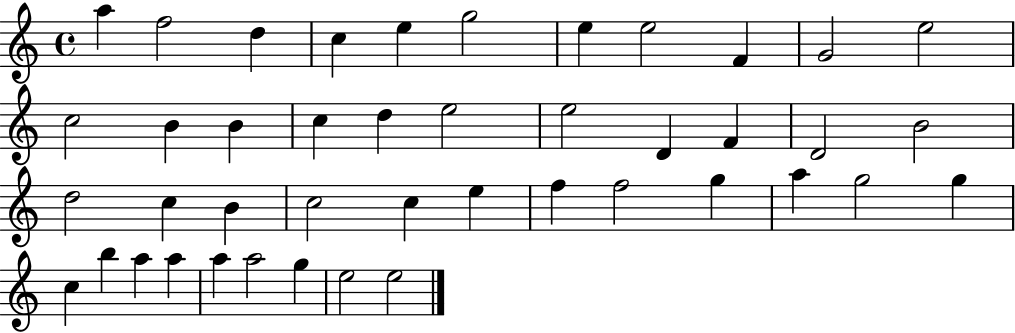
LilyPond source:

{
  \clef treble
  \time 4/4
  \defaultTimeSignature
  \key c \major
  a''4 f''2 d''4 | c''4 e''4 g''2 | e''4 e''2 f'4 | g'2 e''2 | \break c''2 b'4 b'4 | c''4 d''4 e''2 | e''2 d'4 f'4 | d'2 b'2 | \break d''2 c''4 b'4 | c''2 c''4 e''4 | f''4 f''2 g''4 | a''4 g''2 g''4 | \break c''4 b''4 a''4 a''4 | a''4 a''2 g''4 | e''2 e''2 | \bar "|."
}